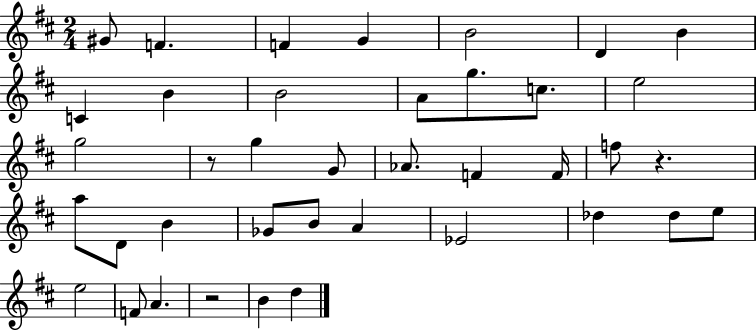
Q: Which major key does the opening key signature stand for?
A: D major